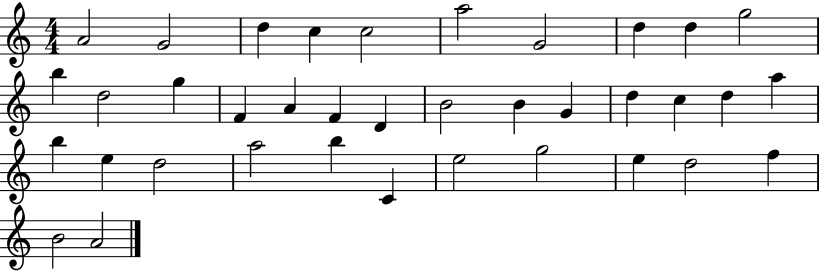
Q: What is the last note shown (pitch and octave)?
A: A4